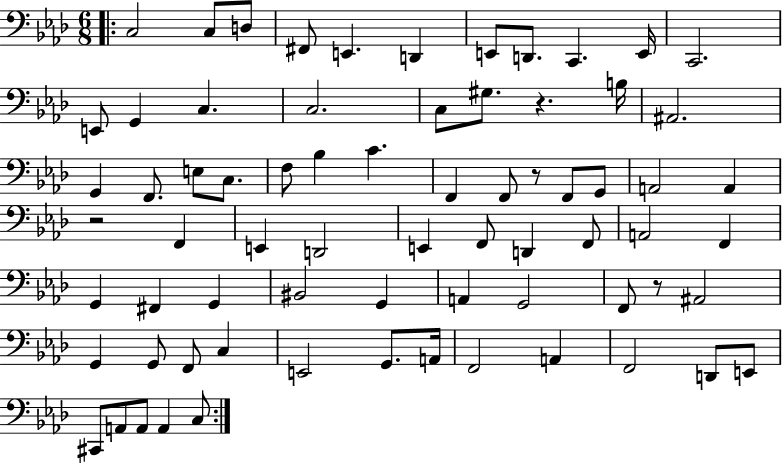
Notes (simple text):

C3/h C3/e D3/e F#2/e E2/q. D2/q E2/e D2/e. C2/q. E2/s C2/h. E2/e G2/q C3/q. C3/h. C3/e G#3/e. R/q. B3/s A#2/h. G2/q F2/e. E3/e C3/e. F3/e Bb3/q C4/q. F2/q F2/e R/e F2/e G2/e A2/h A2/q R/h F2/q E2/q D2/h E2/q F2/e D2/q F2/e A2/h F2/q G2/q F#2/q G2/q B#2/h G2/q A2/q G2/h F2/e R/e A#2/h G2/q G2/e F2/e C3/q E2/h G2/e. A2/s F2/h A2/q F2/h D2/e E2/e C#2/e A2/e A2/e A2/q C3/e